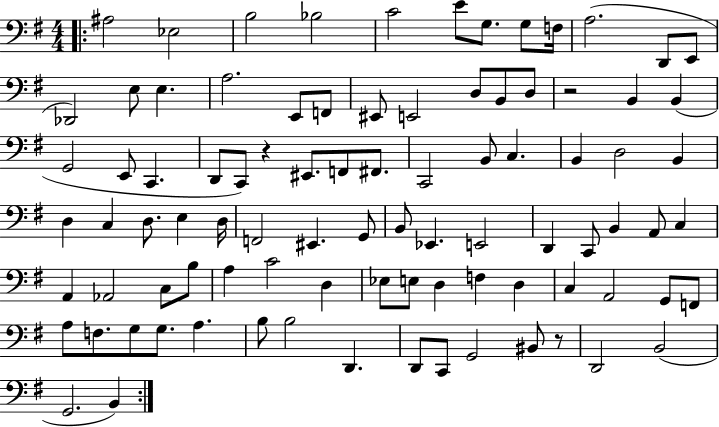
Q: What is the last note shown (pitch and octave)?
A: B2